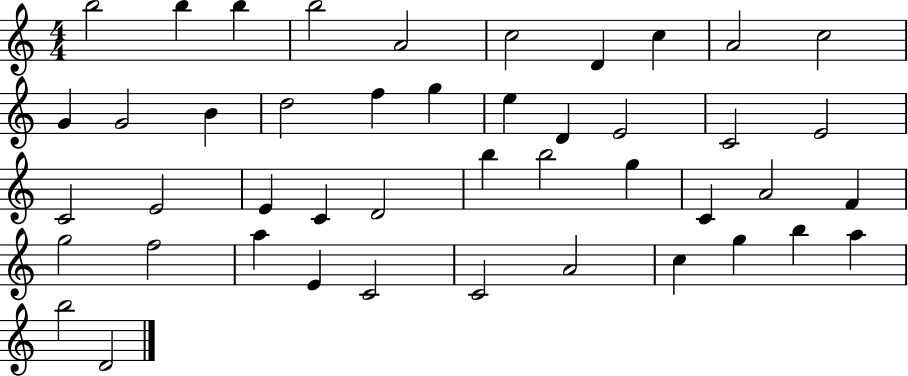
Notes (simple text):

B5/h B5/q B5/q B5/h A4/h C5/h D4/q C5/q A4/h C5/h G4/q G4/h B4/q D5/h F5/q G5/q E5/q D4/q E4/h C4/h E4/h C4/h E4/h E4/q C4/q D4/h B5/q B5/h G5/q C4/q A4/h F4/q G5/h F5/h A5/q E4/q C4/h C4/h A4/h C5/q G5/q B5/q A5/q B5/h D4/h